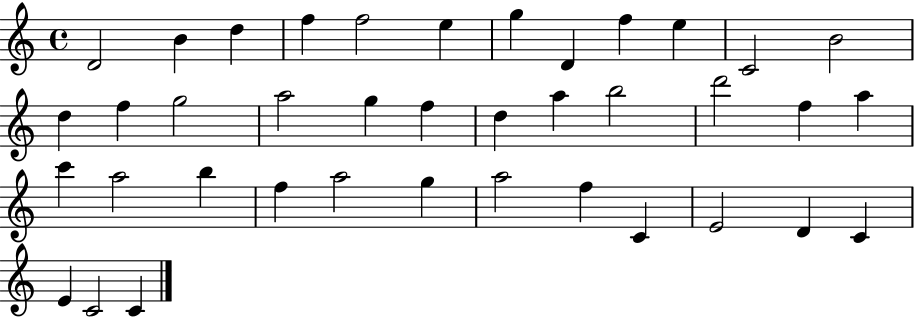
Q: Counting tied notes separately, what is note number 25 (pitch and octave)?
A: C6